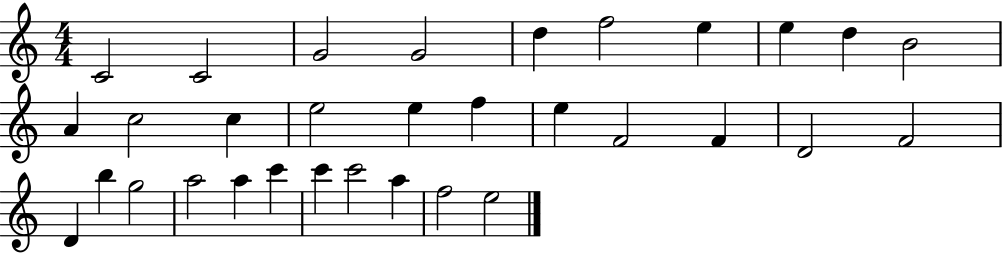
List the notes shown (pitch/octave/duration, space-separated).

C4/h C4/h G4/h G4/h D5/q F5/h E5/q E5/q D5/q B4/h A4/q C5/h C5/q E5/h E5/q F5/q E5/q F4/h F4/q D4/h F4/h D4/q B5/q G5/h A5/h A5/q C6/q C6/q C6/h A5/q F5/h E5/h